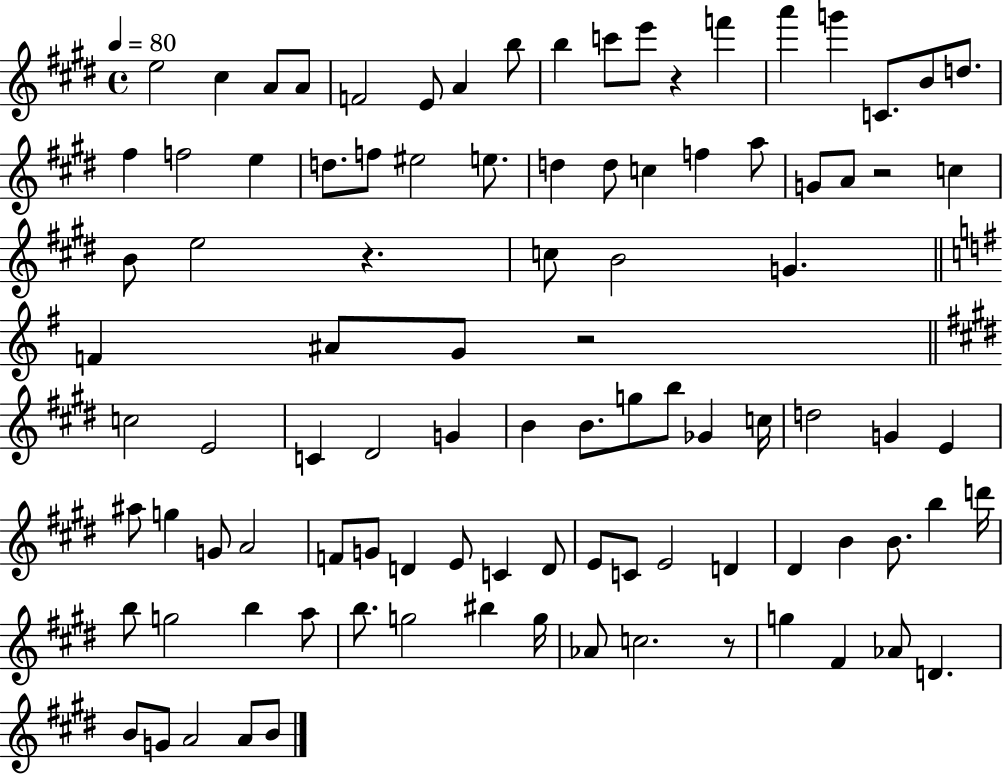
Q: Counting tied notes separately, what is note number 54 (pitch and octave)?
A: E4